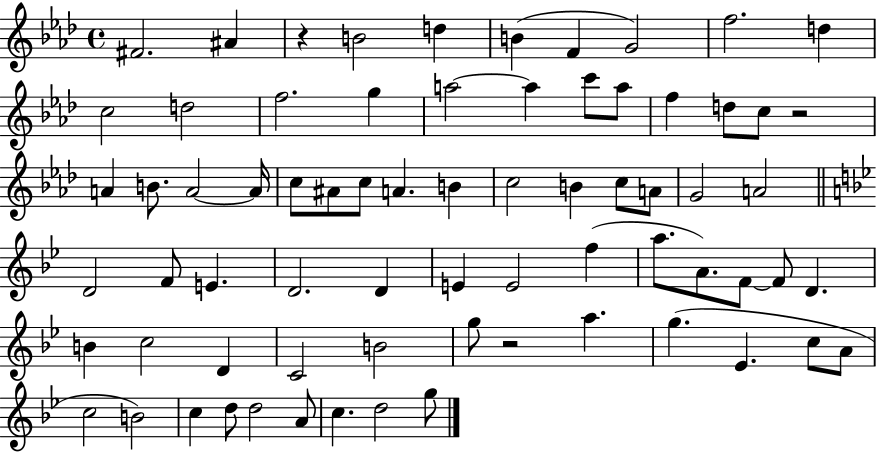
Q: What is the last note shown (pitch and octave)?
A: G5